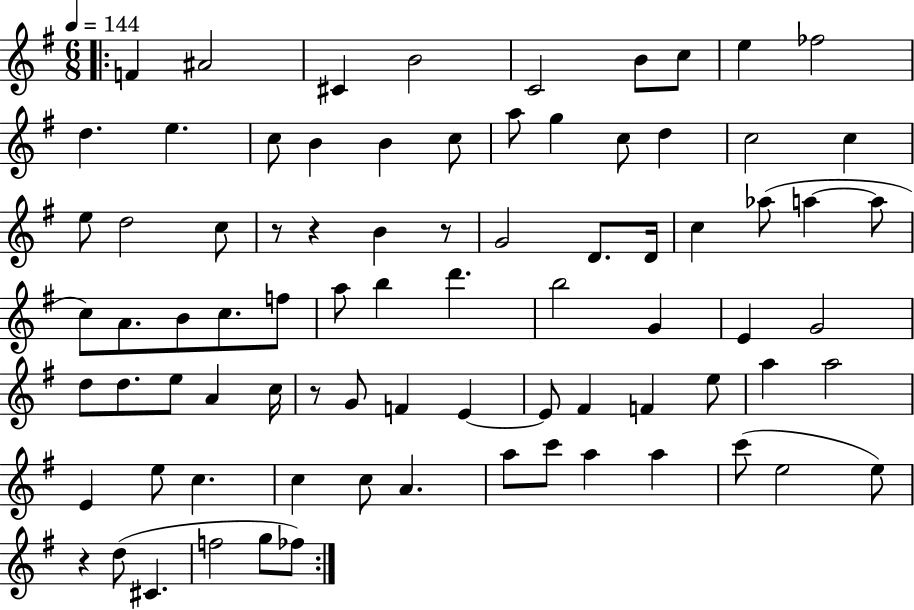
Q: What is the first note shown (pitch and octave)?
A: F4